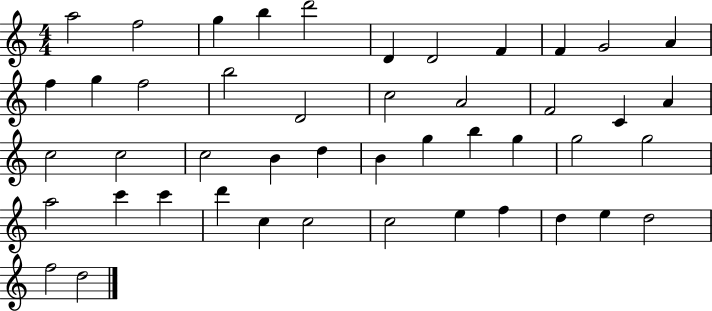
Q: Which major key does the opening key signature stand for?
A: C major